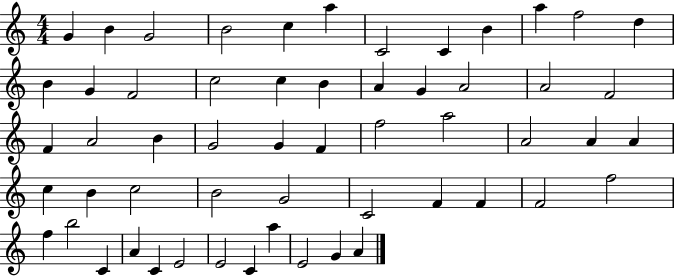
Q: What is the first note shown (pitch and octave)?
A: G4